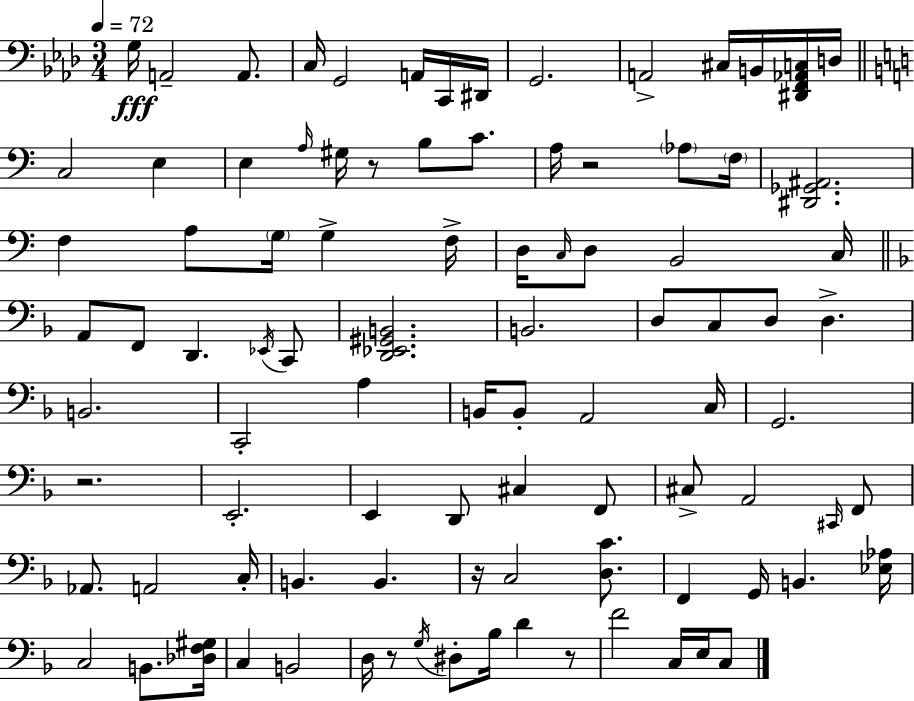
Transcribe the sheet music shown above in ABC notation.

X:1
T:
M:3/4
L:1/8
Q:1/4=72
K:Ab clef=bass
!fff!G,/2 !tenuto!=A,,4 =A,,3/2 | C,/2 G,,4 =A,,/2 C,,/2 ^D,,/2 | G,,6 | !accent!=A,,4 ^C,/2 =B,,/2 [^D,,F,,_A,,=C,]/2 =D,/2 ||
K:Am clef=bass
C,4 E,2 | E,2 {A,/2} ^G,/2 z B, C3/2 | A,/2 z4 _A, F,/2 | [^D,,_G,,^A,,]6 |
F,2 A, G,/2 !accent!G,2 !accent!F,/2 | D,/2 {C,/2} D, B,,4 C,/2 ||
K:F clef=bass
A,, F,, D,,3 {/_E,,/2} C,, | [D,,_E,,^G,,=B,,]6 | =B,,6 | D, C, D, !accent!D,3 |
=B,,6 | .C,,4 A,2 | =B,,/2 .=B,, A,,4 C,/2 | G,,6 |
z6 | .E,,6 | E,,2 D,, ^C,2 F,, | !accent!^C, A,,4 {^C,,/2} F,, |
_A,,3/2 =A,,4 .C,/2 | =B,,3 =B,,3 | z/2 C,4 [D,C]3/2 | F,,2 G,,/2 =B,,3 [_E,_A,]/2 |
C,4 =B,,3/2 [_D,F,^G,]/2 | C,2 =B,,4 | D,/2 z {/G,/2} .^D, B,/2 =D2 z | F4 C,/2 E,/2 C, |]